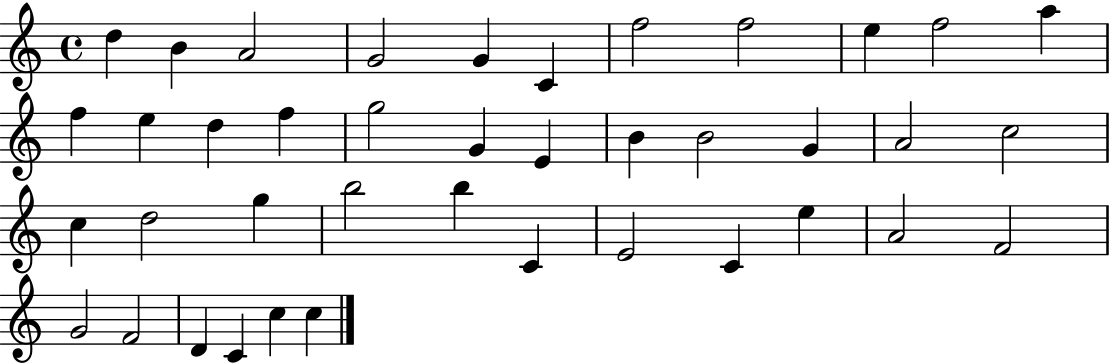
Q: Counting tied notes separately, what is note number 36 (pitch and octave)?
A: F4